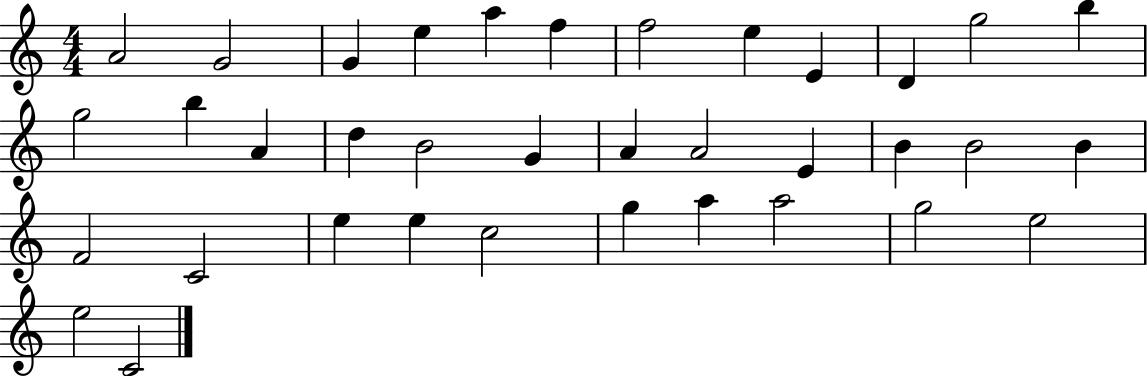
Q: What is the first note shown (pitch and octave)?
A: A4